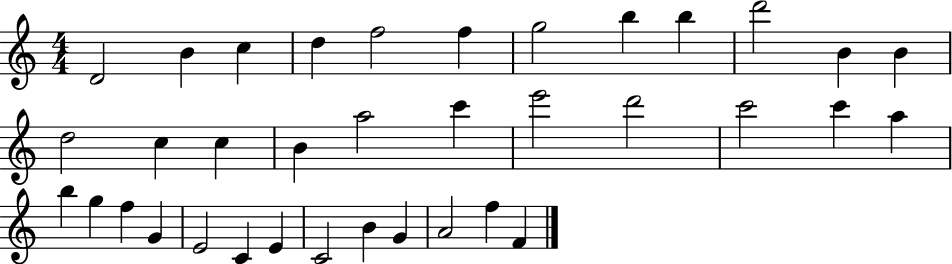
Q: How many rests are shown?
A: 0